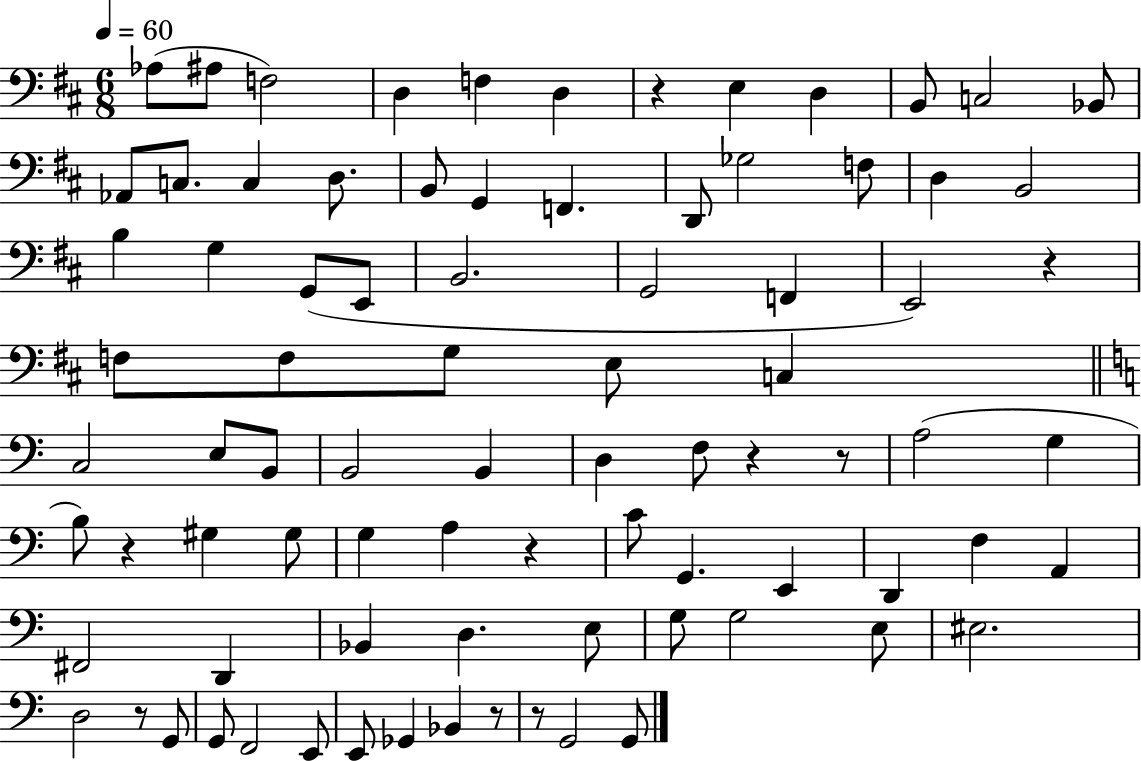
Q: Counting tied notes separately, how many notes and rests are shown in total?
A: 84